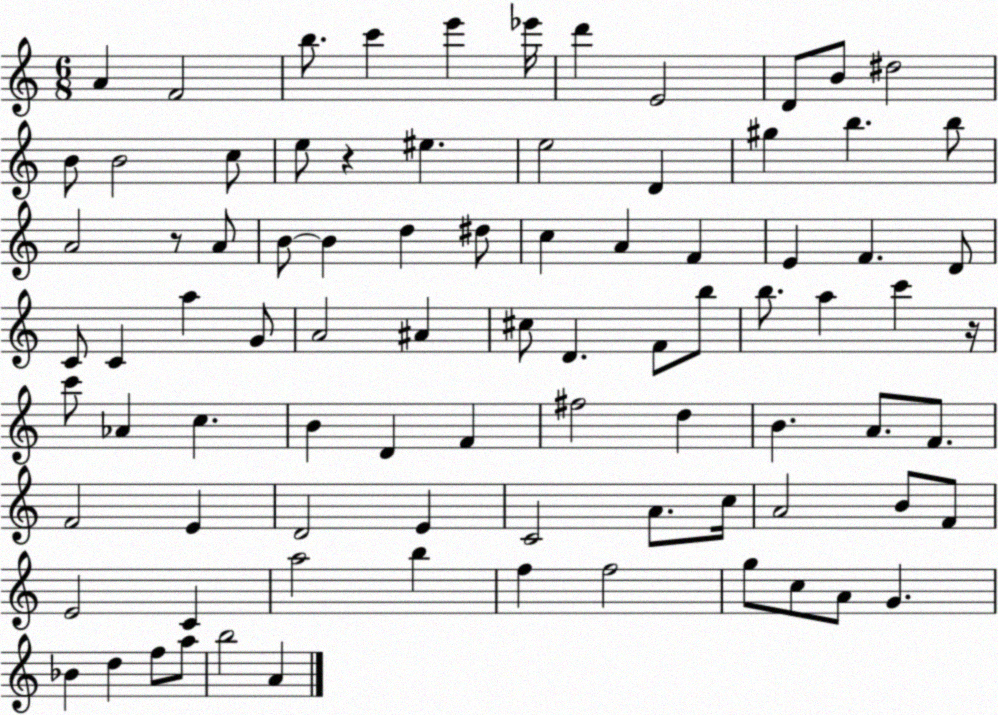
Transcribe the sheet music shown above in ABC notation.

X:1
T:
M:6/8
L:1/8
K:C
A2 F4 | b3/2 c'2 e'2 _e'/2 | d'2 E4 | D B ^d4 |
B B4 c | e z2 ^e3 | e4 D2 | ^g2 b3 b |
A4 z A | B- B2 d2 ^d | c2 A2 F2 | E2 F3 D |
C C2 a2 G | A4 ^A2 | ^c D3 F b | b3/2 a2 c'2 z/2 |
c' _A2 c3 | B2 D2 F2 | ^f4 d2 | B3 A3/2 F3/2 |
F4 E2 | D4 E2 | C4 A3/2 c/2 | A4 B F |
E4 C2 | a4 b2 | f2 f4 | g c A G3 |
_B2 d2 f a | b4 A2 |]